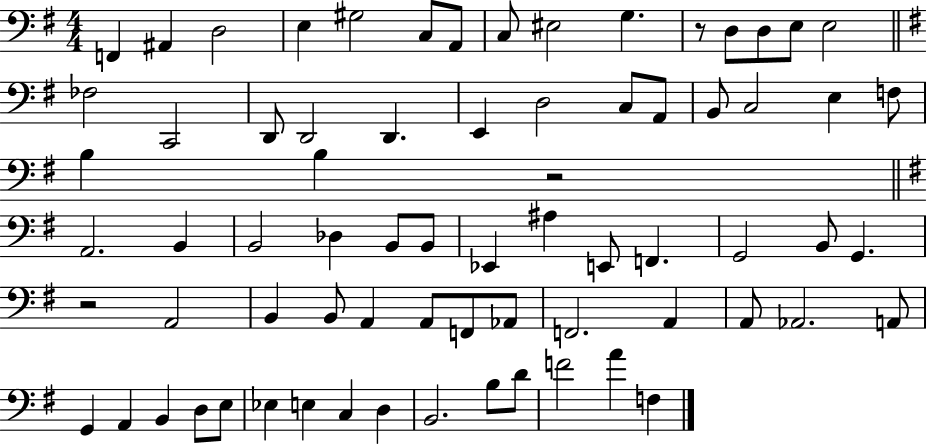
{
  \clef bass
  \numericTimeSignature
  \time 4/4
  \key g \major
  f,4 ais,4 d2 | e4 gis2 c8 a,8 | c8 eis2 g4. | r8 d8 d8 e8 e2 | \break \bar "||" \break \key e \minor fes2 c,2 | d,8 d,2 d,4. | e,4 d2 c8 a,8 | b,8 c2 e4 f8 | \break b4 b4 r2 | \bar "||" \break \key g \major a,2. b,4 | b,2 des4 b,8 b,8 | ees,4 ais4 e,8 f,4. | g,2 b,8 g,4. | \break r2 a,2 | b,4 b,8 a,4 a,8 f,8 aes,8 | f,2. a,4 | a,8 aes,2. a,8 | \break g,4 a,4 b,4 d8 e8 | ees4 e4 c4 d4 | b,2. b8 d'8 | f'2 a'4 f4 | \break \bar "|."
}